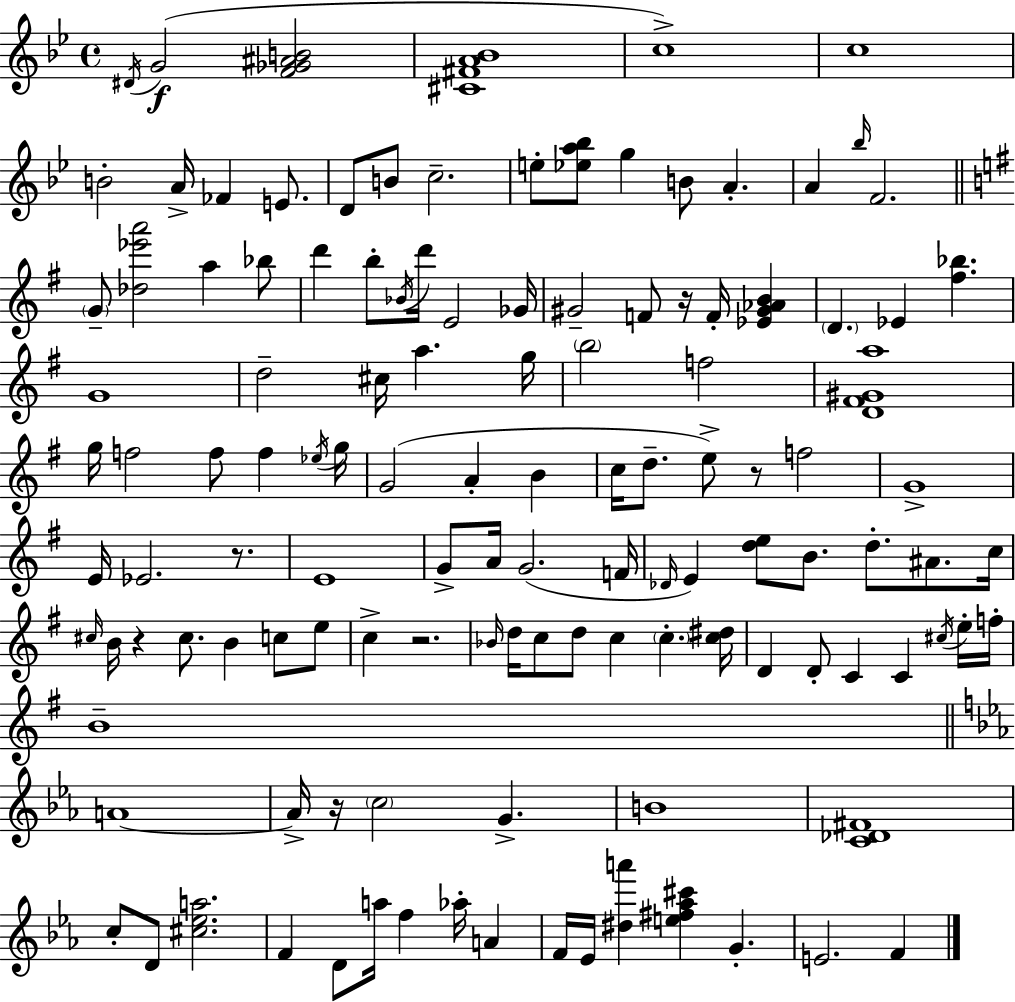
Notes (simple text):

{D#4/s} G4/h [F4,Gb4,A#4,B4]/h [C#4,F#4,A4,Bb4]/w C5/w C5/w B4/h A4/s Fb4/q E4/e. D4/e B4/e C5/h. E5/e [Eb5,A5,Bb5]/e G5/q B4/e A4/q. A4/q {Bb5/s} F4/h. G4/e [Db5,Eb6,A6]/h A5/q Bb5/e D6/q B5/e {Bb4/s} D6/s E4/h Gb4/s G#4/h F4/e R/s F4/s [Eb4,G#4,Ab4,B4]/q D4/q. Eb4/q [F#5,Bb5]/q. G4/w D5/h C#5/s A5/q. G5/s B5/h F5/h [D4,F#4,G#4,A5]/w G5/s F5/h F5/e F5/q {Eb5/s} G5/s G4/h A4/q B4/q C5/s D5/e. E5/e R/e F5/h G4/w E4/s Eb4/h. R/e. E4/w G4/e A4/s G4/h. F4/s {Db4/s} E4/q [D5,E5]/e B4/e. D5/e. A#4/e. C5/s {C#5/s} B4/s R/q C#5/e. B4/q C5/e E5/e C5/q R/h. {Bb4/s} D5/s C5/e D5/e C5/q C5/q. [C5,D#5]/s D4/q D4/e C4/q C4/q {C#5/s} E5/s F5/s B4/w A4/w A4/s R/s C5/h G4/q. B4/w [C4,Db4,F#4]/w C5/e D4/e [C#5,Eb5,A5]/h. F4/q D4/e A5/s F5/q Ab5/s A4/q F4/s Eb4/s [D#5,A6]/q [E5,F#5,Ab5,C#6]/q G4/q. E4/h. F4/q